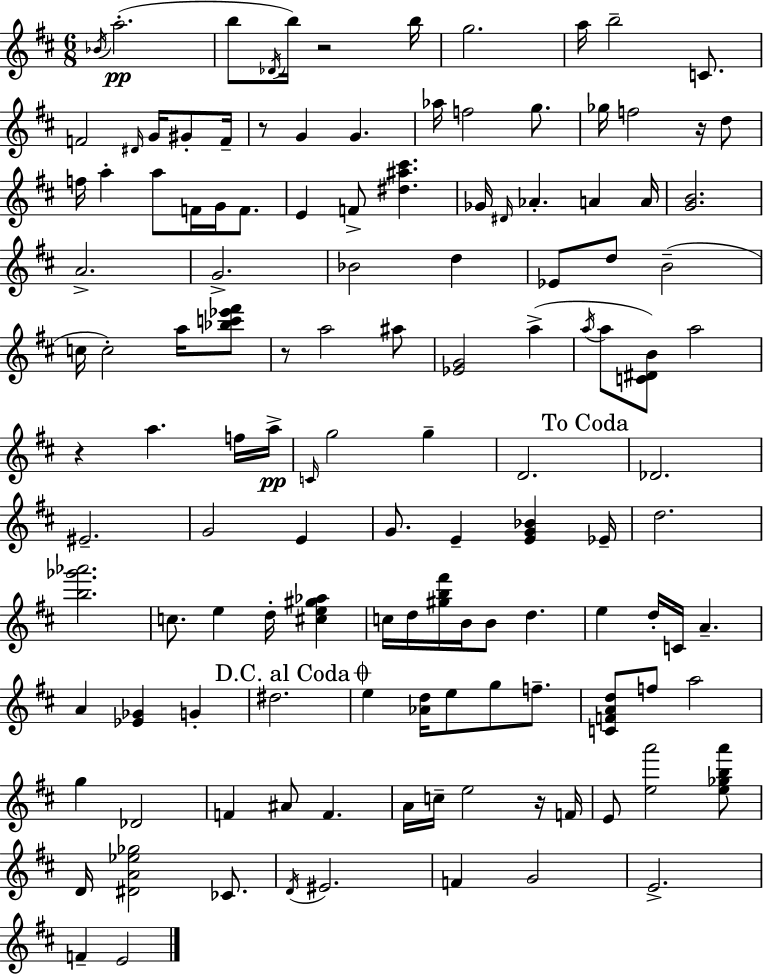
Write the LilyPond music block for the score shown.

{
  \clef treble
  \numericTimeSignature
  \time 6/8
  \key d \major
  \acciaccatura { bes'16 }\pp a''2.-.( | b''8 \acciaccatura { des'16 }) b''16 r2 b''16 | g''2. | a''16 b''2-- c'8. | \break f'2 \grace { dis'16 } g'16 gis'8-. f'16-- | r8 g'4 g'4. | aes''16 f''2 g''8. | ges''16 f''2 r16 d''8 | \break f''16 a''4-. a''8 f'16 g'16 f'8. | e'4 f'8-> <dis'' ais'' cis'''>4. | ges'16 \grace { dis'16 } aes'4.-. a'4 a'16 | <g' b'>2. | \break a'2.-> | g'2.-> | bes'2 d''4 | ees'8 d''8 b'2--( | \break c''16 c''2-.) a''16 <bes'' c''' ees''' fis'''>8 | r8 a''2 ais''8 | <ees' g'>2 a''4->( | \acciaccatura { a''16 } a''8 <c' dis' b'>8) a''2 | \break r4 a''4. f''16 a''16->\pp | \grace { c'16 } g''2 g''4-- | d'2. | \once \override Score.RehearsalMark.break-visibility = #begin-of-line-invisible \once \override Score.RehearsalMark.self-alignment-X = #RIGHT \mark "To Coda" des'2. | \break eis'2.-- | g'2 e'4 | g'8. e'4-- <e' g' bes'>4 ees'16-- | d''2. | \break <b'' ges''' aes'''>2. | c''8. e''4 d''16-. <cis'' e'' gis'' aes''>4 | c''16 d''16 <gis'' b'' fis'''>16 b'16 b'8 d''4. | e''4 d''16-. c'16 a'4.-- | \break a'4 <ees' ges'>4 g'4-. | dis''2. | \once \override Score.RehearsalMark.break-visibility = #begin-of-line-invisible \once \override Score.RehearsalMark.self-alignment-X = #RIGHT \mark "D.C. al Coda" <>^\markup { \musicglyph "scripts.coda" } e''4 <aes' d''>16 e''8 g''8 f''8.-- | <c' f' a' d''>8 f''8 a''2 | \break g''4 des'2 | f'4 ais'8 f'4. | a'16 c''16-- e''2 r16 f'16 | e'8 <e'' a'''>2 <e'' ges'' b'' a'''>8 | \break d'16 <dis' a' ees'' ges''>2 ces'8. | \acciaccatura { d'16 } eis'2. | f'4 g'2 | e'2.-> | \break f'4-- e'2 | \bar "|."
}